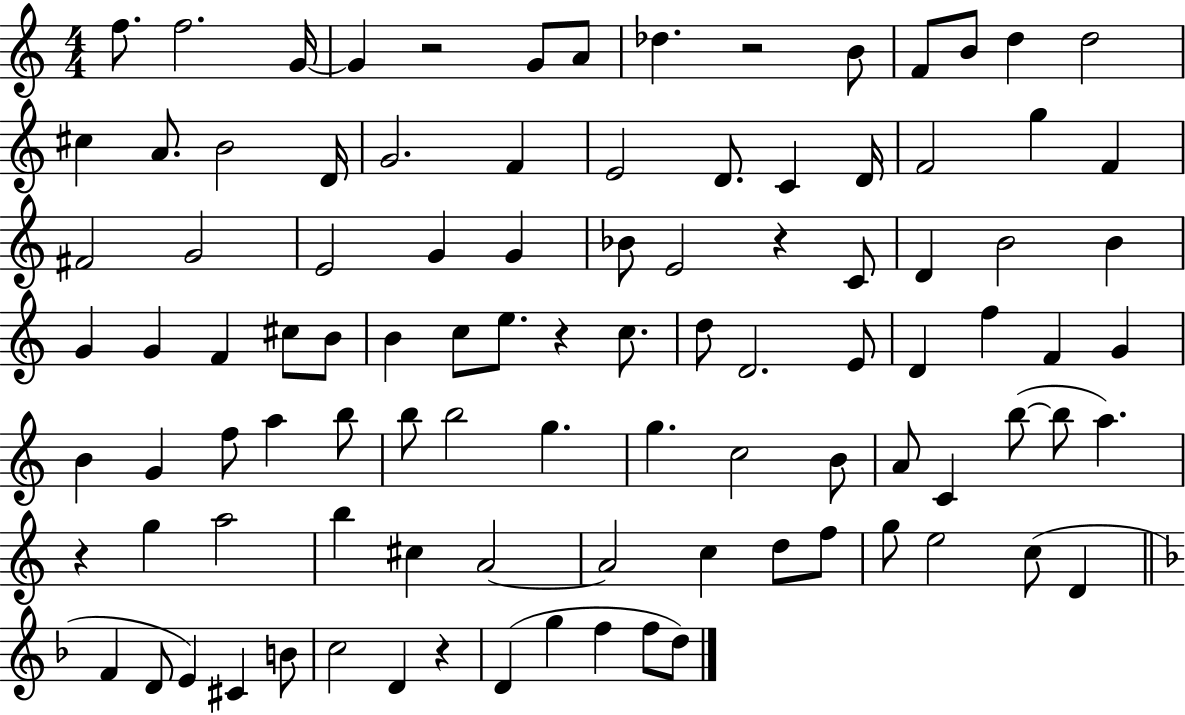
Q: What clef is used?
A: treble